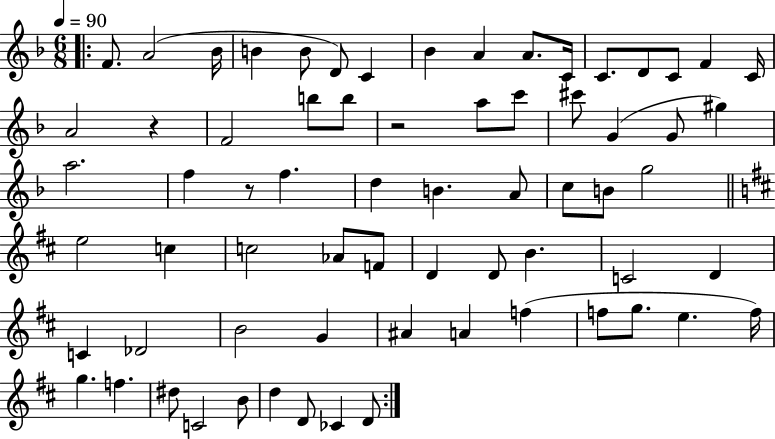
X:1
T:
M:6/8
L:1/8
Q:1/4=90
K:F
|: F3/2 (A4 B/2 | =B2 =B D) C2 | B2 A2 A3/2 C/2 | C3/2 D C F2 C/2 |
A4 z2 | F4 =b =b | z4 a c' | ^c' (G2 G ^g2) |
a6 | f2 z f3 | d2 =B3 A | c =B g4 ||
K:D
e4 =c2 | =c4 _A =F | D2 D B3 | =C4 D2 |
=C2 _D4 | B4 G2 | ^A2 =A2 (=f2 | =f g3/2 e3 =f/2) |
g3 =f3 | ^d =C4 B | d2 D _C2 D :|